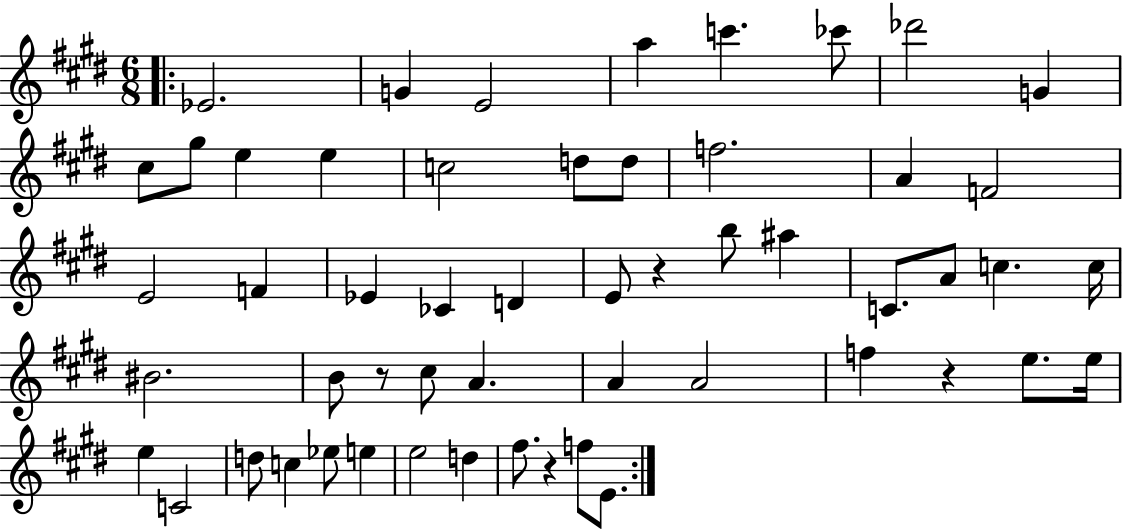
X:1
T:
M:6/8
L:1/8
K:E
|: _E6 | =G2 E4 | a2 =c'3 _c' | _d'4 =G2 |
c g e2 e2 | =c4 =d =d | =f6 | A2 =F4 |
E4 =F2 | _E2 _C2 =D2 | E z2 b ^a2 | =C3/2 A =c3 =c/2 |
^B6 | B z c A3 | A2 A4 | =f2 z2 e3/2 e/2 |
e2 =C4 | =d =c2 _e =e2 | e4 =d2 | f3/2 z2 =f E3/2 :|